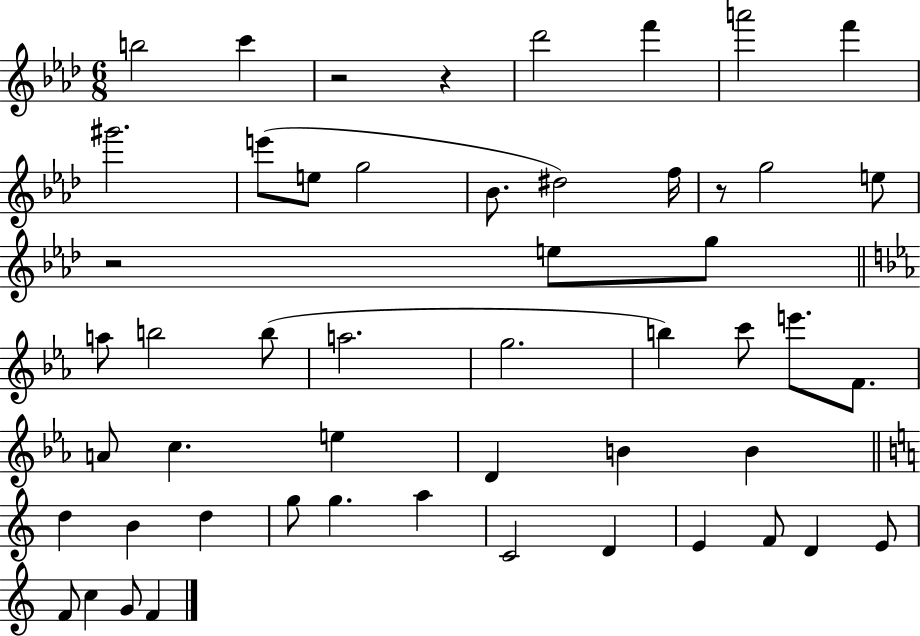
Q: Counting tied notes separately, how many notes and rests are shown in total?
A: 52